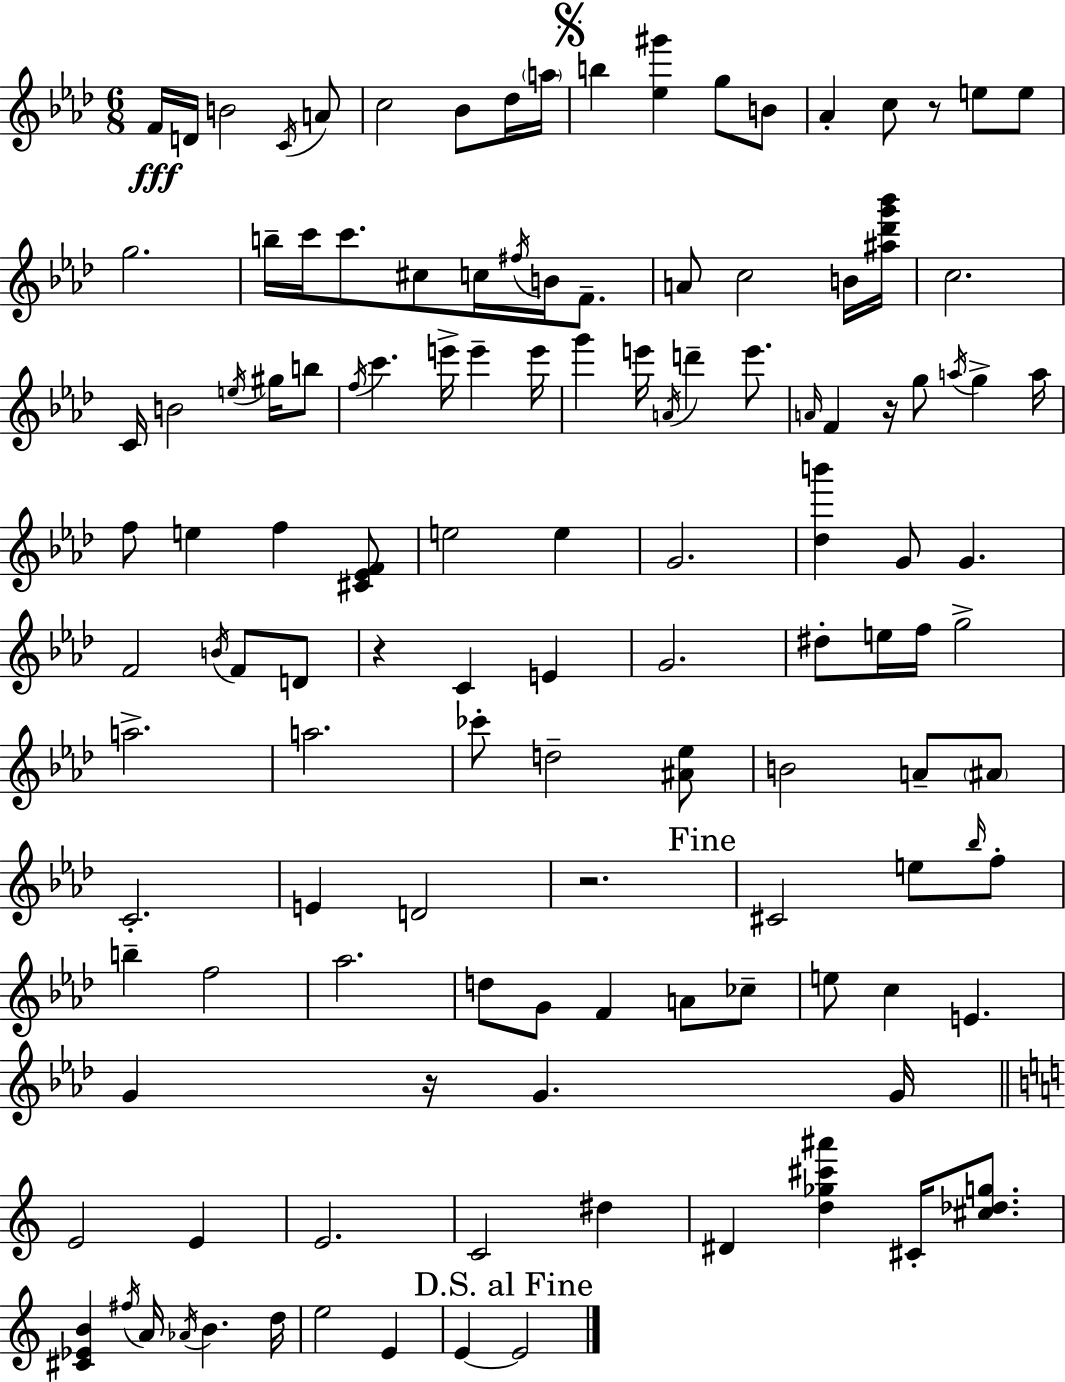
F4/s D4/s B4/h {C4/s} A4/e C5/h Bb4/e Db5/s A5/s B5/q [Eb5,G#6]/q G5/e B4/e Ab4/q C5/e R/e E5/e E5/e G5/h. B5/s C6/s C6/e. C#5/e C5/s {F#5/s} B4/s F4/e. A4/e C5/h B4/s [A#5,Db6,G6,Bb6]/s C5/h. C4/s B4/h {E5/s} G#5/s B5/e {F5/s} C6/q. E6/s E6/q E6/s G6/q E6/s {A4/s} D6/q E6/e. {A4/s} F4/q R/s G5/e {A5/s} G5/q A5/s F5/e E5/q F5/q [C#4,Eb4,F4]/e E5/h E5/q G4/h. [Db5,B6]/q G4/e G4/q. F4/h {B4/s} F4/e D4/e R/q C4/q E4/q G4/h. D#5/e E5/s F5/s G5/h A5/h. A5/h. Cb6/e D5/h [A#4,Eb5]/e B4/h A4/e A#4/e C4/h. E4/q D4/h R/h. C#4/h E5/e {Bb5/s} F5/e B5/q F5/h Ab5/h. D5/e G4/e F4/q A4/e Cb5/e E5/e C5/q E4/q. G4/q R/s G4/q. G4/s E4/h E4/q E4/h. C4/h D#5/q D#4/q [D5,Gb5,C#6,A#6]/q C#4/s [C#5,Db5,G5]/e. [C#4,Eb4,B4]/q {F#5/s} A4/s {Ab4/s} B4/q. D5/s E5/h E4/q E4/q E4/h